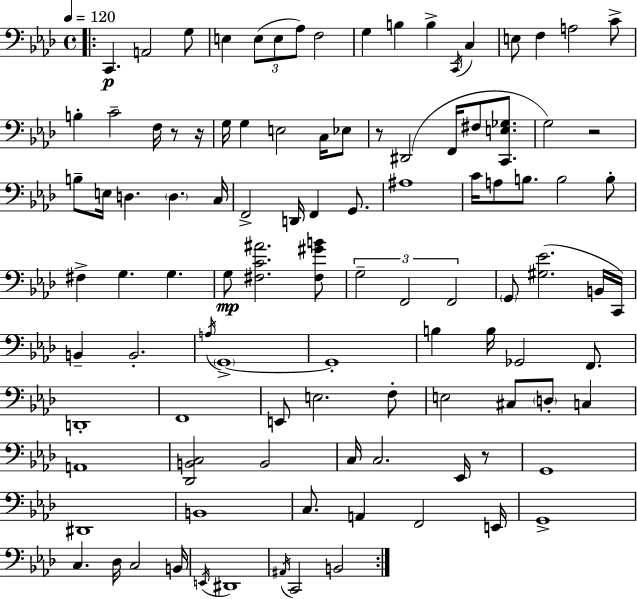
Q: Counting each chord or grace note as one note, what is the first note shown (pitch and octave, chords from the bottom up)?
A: C2